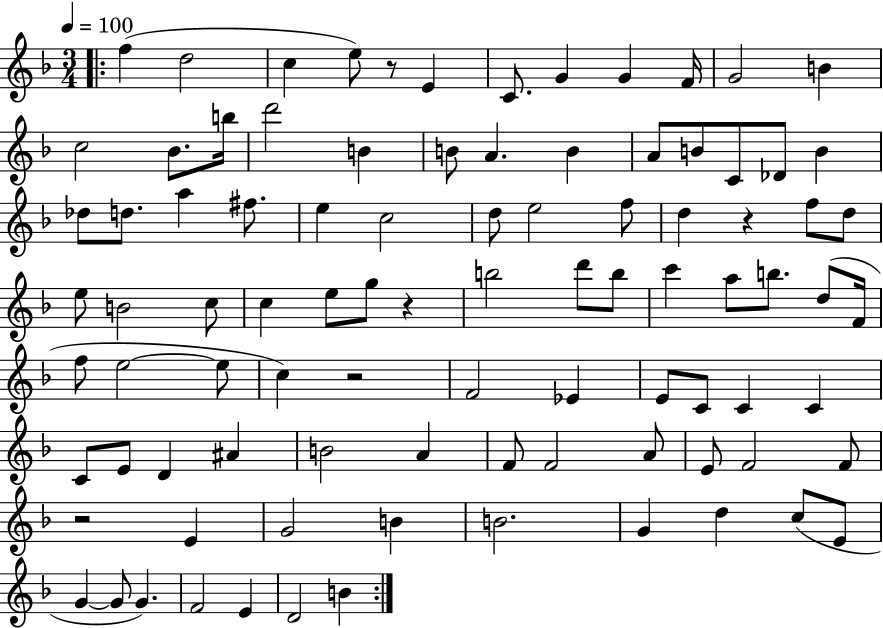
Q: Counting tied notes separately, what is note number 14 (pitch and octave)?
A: B5